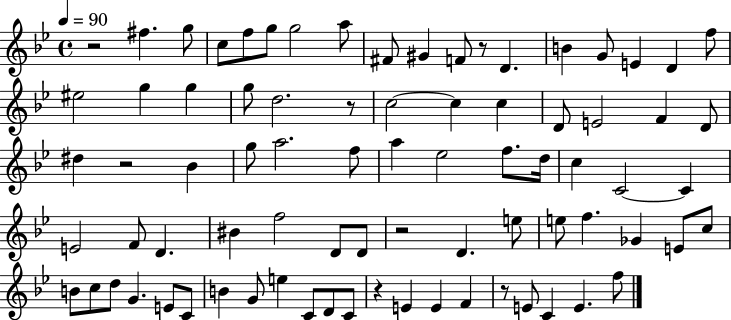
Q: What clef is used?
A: treble